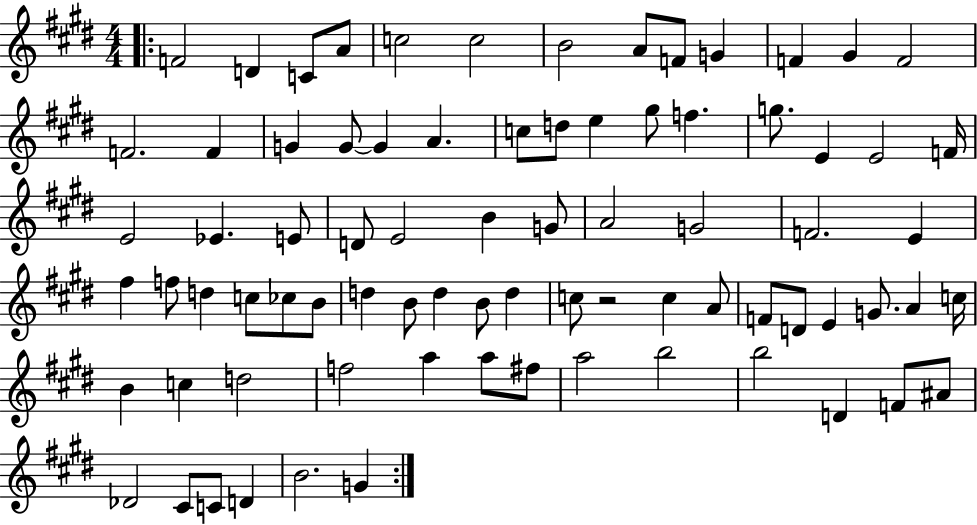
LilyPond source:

{
  \clef treble
  \numericTimeSignature
  \time 4/4
  \key e \major
  \repeat volta 2 { \bar ".|:" f'2 d'4 c'8 a'8 | c''2 c''2 | b'2 a'8 f'8 g'4 | f'4 gis'4 f'2 | \break f'2. f'4 | g'4 g'8~ g'4 a'4. | c''8 d''8 e''4 gis''8 f''4. | g''8. e'4 e'2 f'16 | \break e'2 ees'4. e'8 | d'8 e'2 b'4 g'8 | a'2 g'2 | f'2. e'4 | \break fis''4 f''8 d''4 c''8 ces''8 b'8 | d''4 b'8 d''4 b'8 d''4 | c''8 r2 c''4 a'8 | f'8 d'8 e'4 g'8. a'4 c''16 | \break b'4 c''4 d''2 | f''2 a''4 a''8 fis''8 | a''2 b''2 | b''2 d'4 f'8 ais'8 | \break des'2 cis'8 c'8 d'4 | b'2. g'4 | }
}